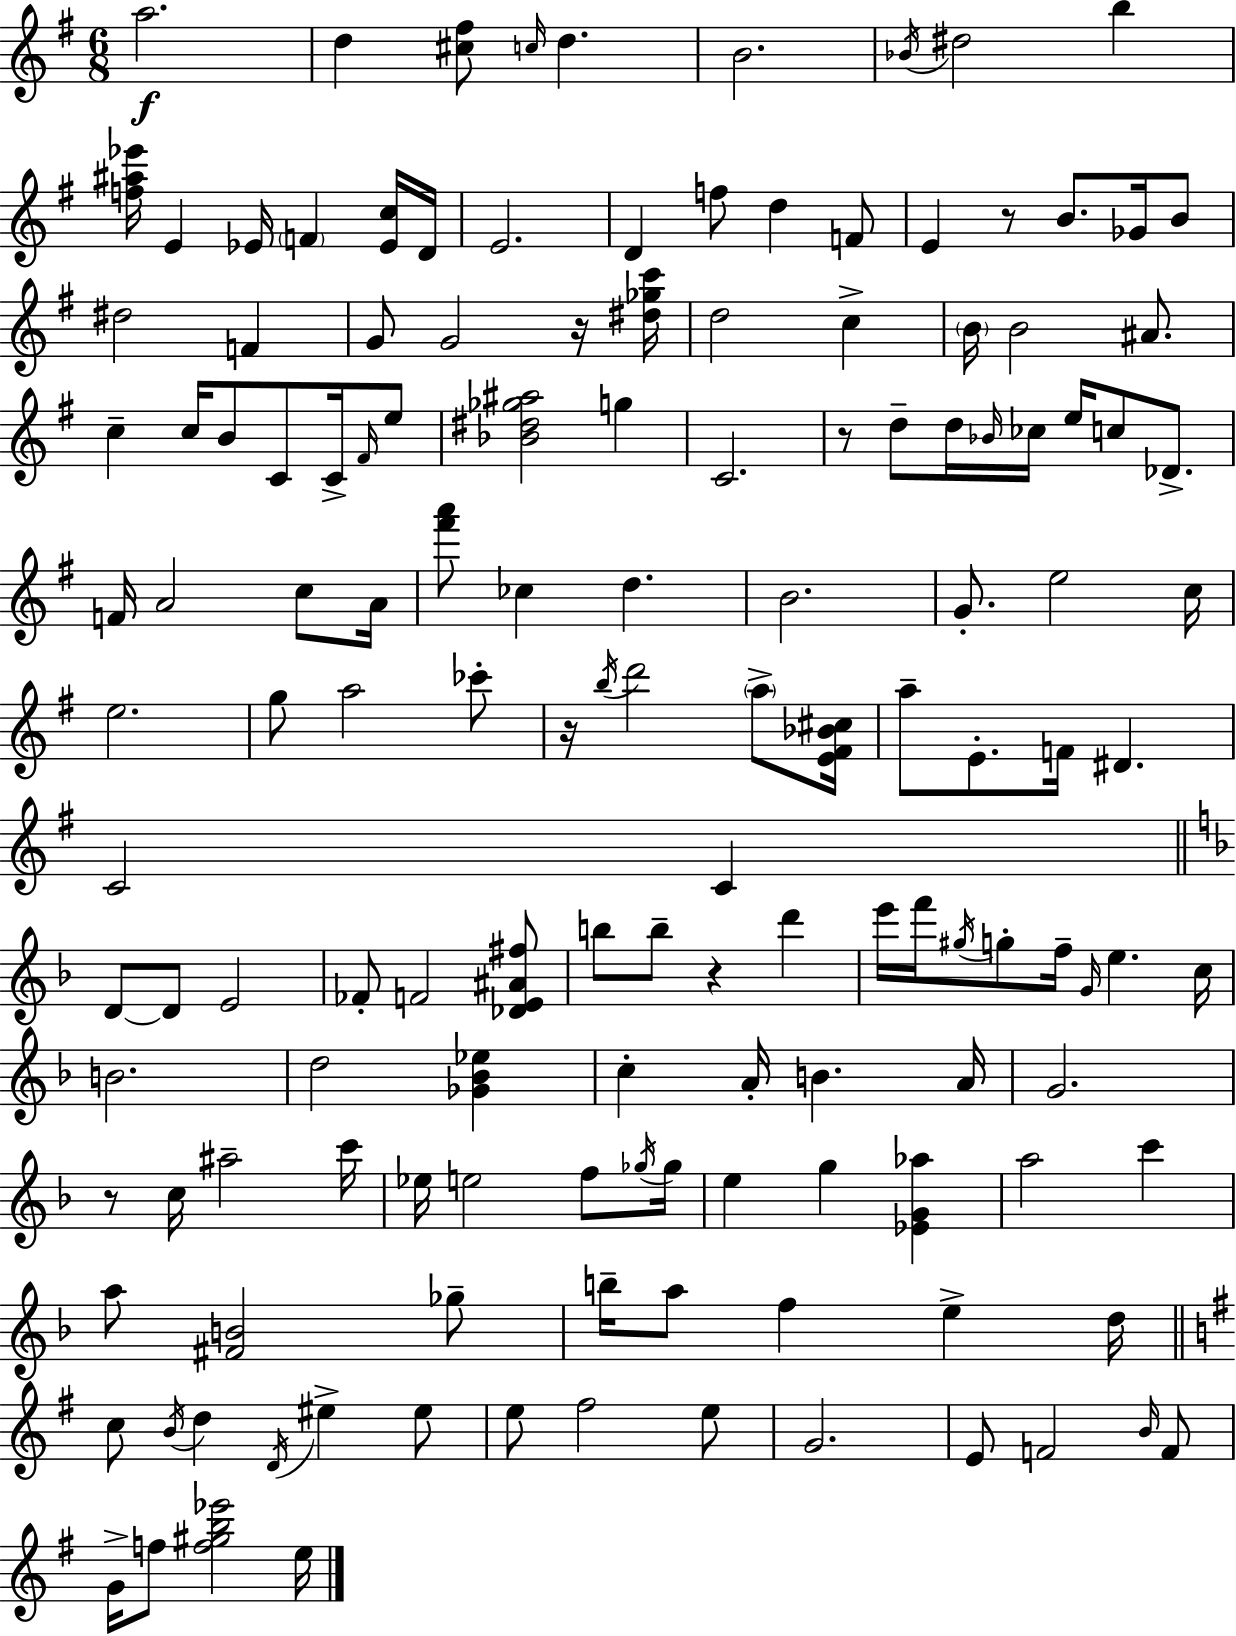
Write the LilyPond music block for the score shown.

{
  \clef treble
  \numericTimeSignature
  \time 6/8
  \key g \major
  a''2.\f | d''4 <cis'' fis''>8 \grace { c''16 } d''4. | b'2. | \acciaccatura { bes'16 } dis''2 b''4 | \break <f'' ais'' ees'''>16 e'4 ees'16 \parenthesize f'4 <ees' c''>16 d'16 | e'2. | d'4 f''8 d''4 f'8 | e'4 r8 b'8. ges'16 b'8 | \break dis''2 f'4 | g'8 g'2 r16 <dis'' ges'' c'''>16 | d''2 c''4-> | \parenthesize b'16 b'2 ais'8. | \break c''4-- c''16 b'8 c'8 c'16-> \grace { fis'16 } e''8 | <bes' dis'' ges'' ais''>2 g''4 | c'2. | r8 d''8-- d''16 \grace { bes'16 } ces''16 e''16 c''8 des'8.-> | \break f'16 a'2 c''8 a'16 | <fis''' a'''>8 ces''4 d''4. | b'2. | g'8.-. e''2 c''16 | \break e''2. | g''8 a''2 ces'''8-. | r16 \acciaccatura { b''16 } d'''2 \parenthesize a''8-> <e' fis' bes' cis''>16 | a''8-- e'8.-. f'16 dis'4. | \break c'2 c'4 | \bar "||" \break \key d \minor d'8~ d'8 e'2 | fes'8-. f'2 <des' e' ais' fis''>8 | b''8 b''8-- r4 d'''4 | e'''16 f'''16 \acciaccatura { gis''16 } g''8-. f''16-- \grace { g'16 } e''4. c''16 | \break b'2. | d''2 <ges' bes' ees''>4 | c''4-. a'16-. b'4. a'16 | g'2. | \break r8 c''16 ais''2-- c'''16 | ees''16 e''2 f''8 \acciaccatura { ges''16 } ges''16 | e''4 g''4 <ees' g' aes''>4 | a''2 c'''4 | \break a''8 <fis' b'>2 ges''8-- | b''16-- a''8 f''4 e''4-> d''16 | \bar "||" \break \key g \major c''8 \acciaccatura { b'16 } d''4 \acciaccatura { d'16 } eis''4-> eis''8 | e''8 fis''2 e''8 | g'2. | e'8 f'2 \grace { b'16 } f'8 | \break g'16-> f''8 <f'' gis'' b'' ees'''>2 e''16 | \bar "|."
}